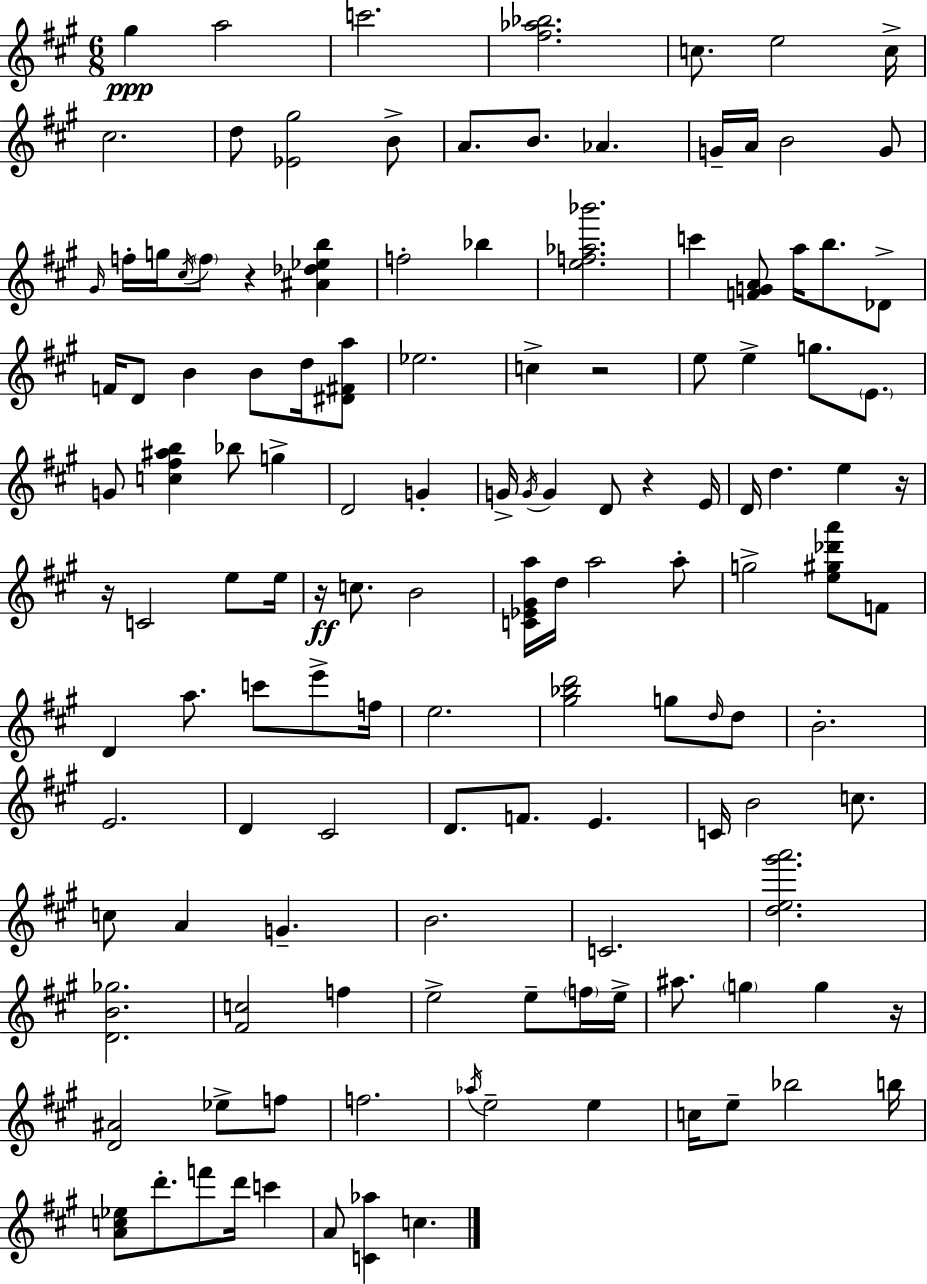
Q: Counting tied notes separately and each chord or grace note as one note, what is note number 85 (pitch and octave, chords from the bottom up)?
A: D4